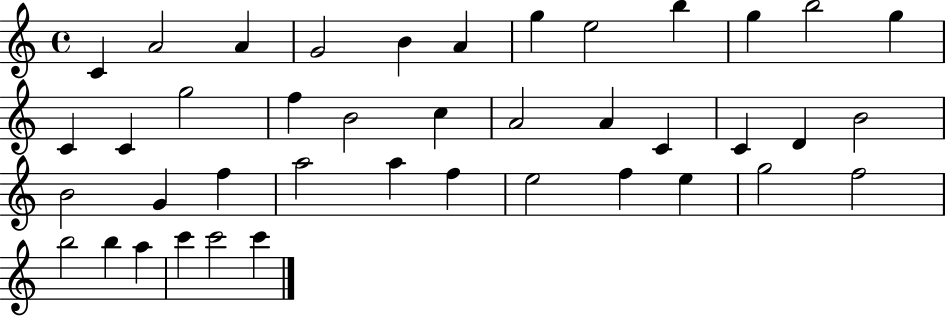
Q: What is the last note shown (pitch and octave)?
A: C6